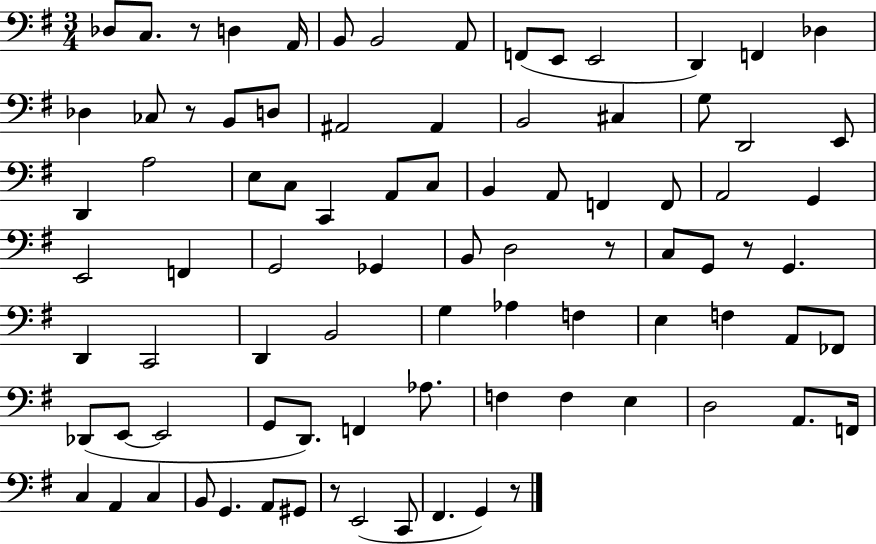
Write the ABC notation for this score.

X:1
T:
M:3/4
L:1/8
K:G clef=bass
_D, C,3/2 z =D,2 A,,/2 | B,, B,,4 A,, | (=F,, E,, E,,4 | D,,2) =F,,2 _D,2 |
_D,2 _C, z B,, =D, | ^A,,4 ^A,,2 | B,,4 ^C,2 | G, D,,4 E,, |
D,,2 A,4 | E, C, C,,2 A,, C, | B,,2 A,, =F,,2 =F,, | A,,4 G,,2 |
E,,4 =F,,2 | G,,4 _G,,2 | B,, D,4 z | C, G,, z G,,3 |
D,,2 C,,4 | D,,2 B,,4 | G,2 _A,2 =F,2 | E,2 =F,2 A,, _F,, |
(_D,, E,,- E,,4 | G,, D,,3/2) =F,,2 _A,3/2 | =F,2 =F,2 E,2 | D,4 A,,3/2 =F,,/2 |
C,2 A,,2 C,2 | B,, G,,3 A,, ^G,, | z (E,,4 C,, | F,,3 G,,2) z |]